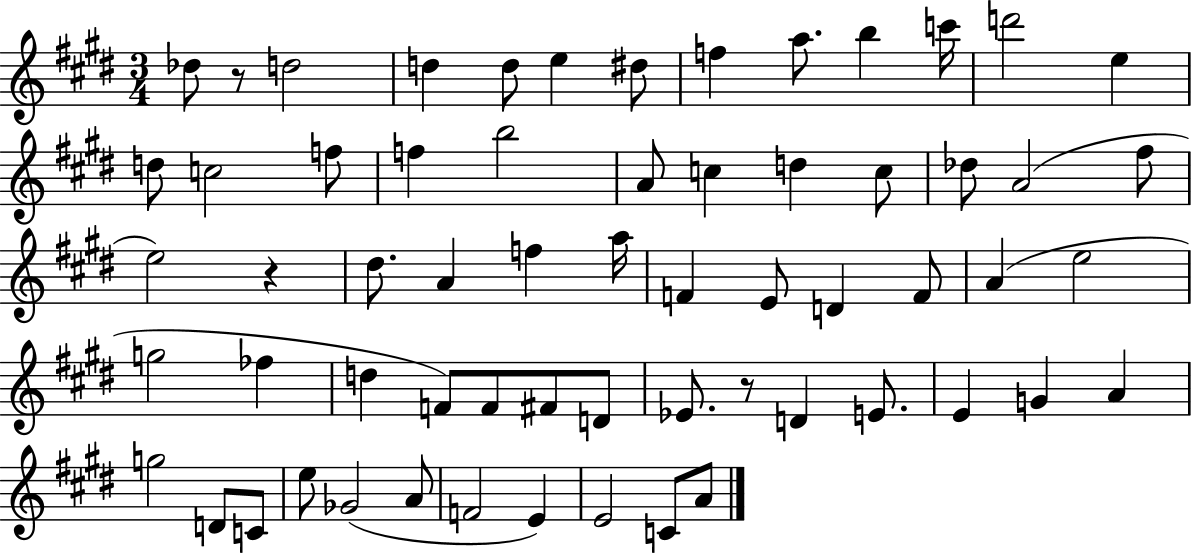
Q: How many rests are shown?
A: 3